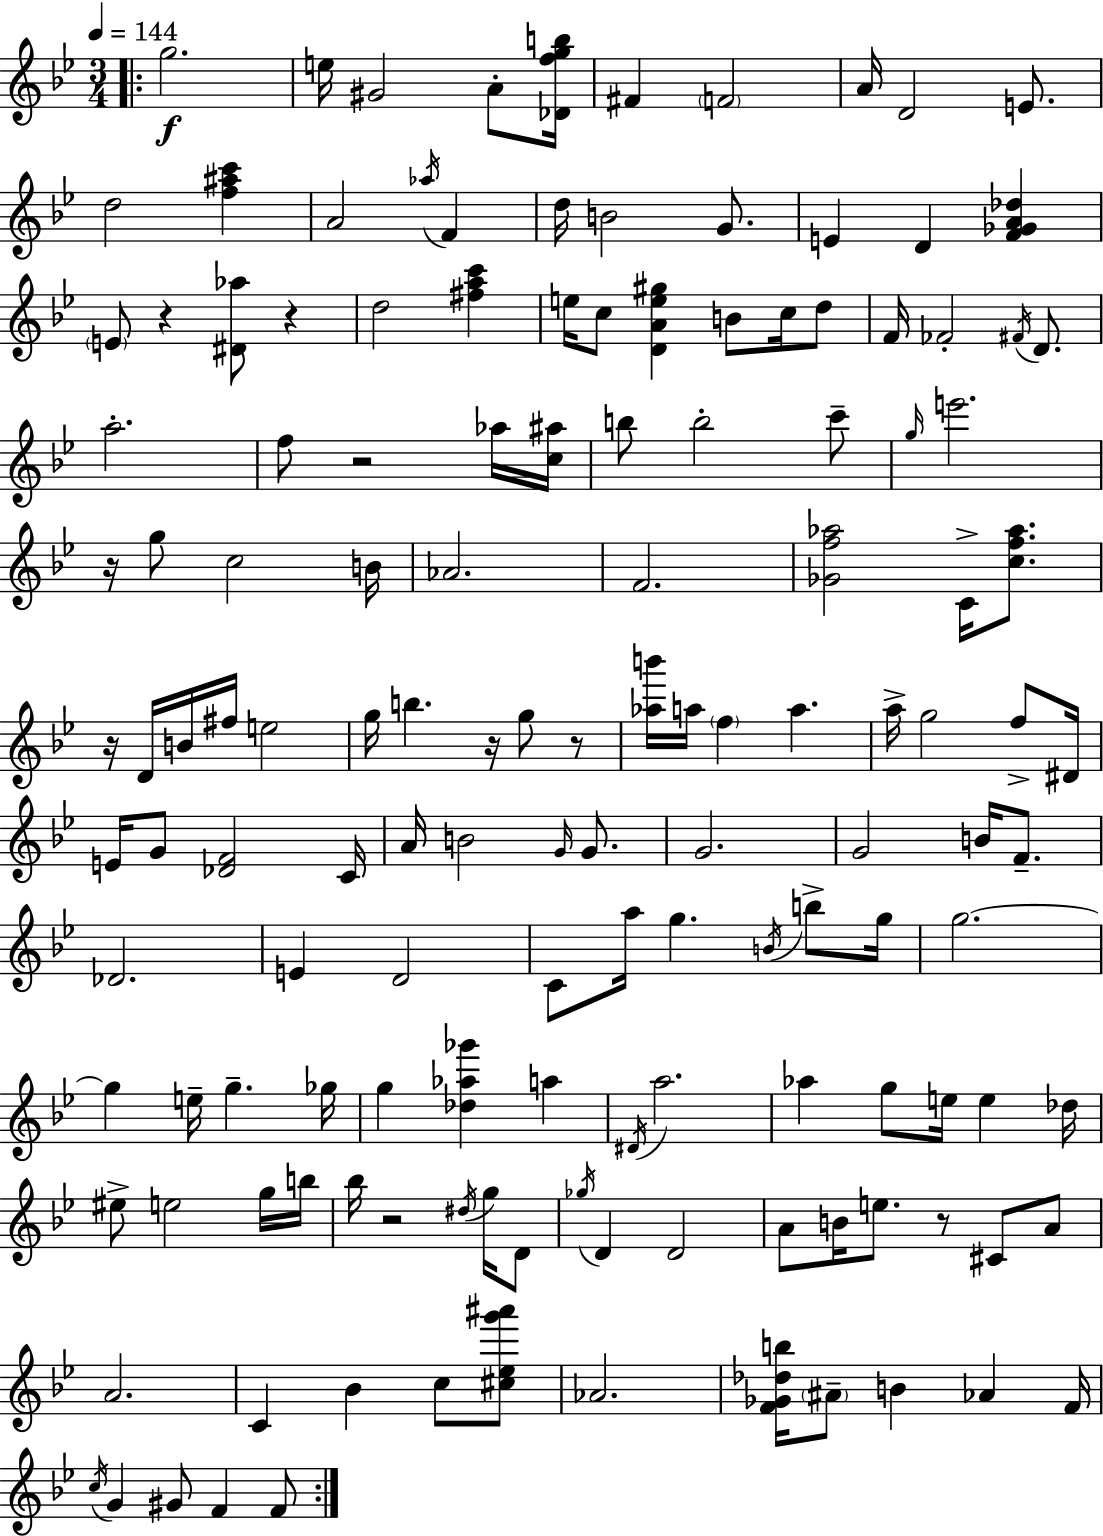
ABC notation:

X:1
T:
M:3/4
L:1/8
Q:1/4=144
K:Gm
|: !f!g6 | =e/2 ^G4 .A [_Df=g=b]/2 | ^F2 =F4 | A/2 D4 =E3/2 |
d4 [f^ac']2 | A4 {/_a/2} F2 | d/2 =B4 G3/2 | =E2 D2 [F_GA_d]2 |
=E z2 [^D_a] z2 | d4 [^fac']2 | =e/2 c [DA=e^g]2 =B c/2 d | F/2 ._F4 {/^F/2} D3/2 |
.a6 | f z4 _a/2 [c^a]/2 | =b .=b4 !tenuto!c' | {g/2} =e'6 |
z/2 g c4 =B/2 | _A6 | F6 | [_Gf_a]4 !accent!C/2 [cf_a]3/2 |
z/2 D/2 =B/2 ^f/2 =e4 | g/2 =b3 z/2 g z | [_a=b']/2 =a/2 f2 =a3 | !accent!a/2 g4 !accent!f ^D/2 |
=E/2 G [_DF]4 C/2 | A/2 =B4 {G/2} G3/2 | G6 | G4 =B/2 !tenuto!F3/2 |
_D6 | =E2 D4 | C a/2 g3 {/=B/2} !accent!=b g/2 | g6- |
g2 !tenuto!=e/2 !tenuto!g3 _g/2 | g2 [_d_a_g']2 =a2 | {/^D/2} a6 | _a2 g =e/2 =e2 _d/2 |
!accent!^e =e4 g/2 =b/2 | b/2 z4 {/^d/2} g/2 =D | {/_g/2} D2 D4 | A =B/2 =e3/2 z ^C A |
A6 | C2 B2 c [^ceg'^a'] | _A6 | [F_G_d=b]/2 !tenuto!^A =B2 _A2 F/2 |
{/c/2} G2 ^G F2 F :|